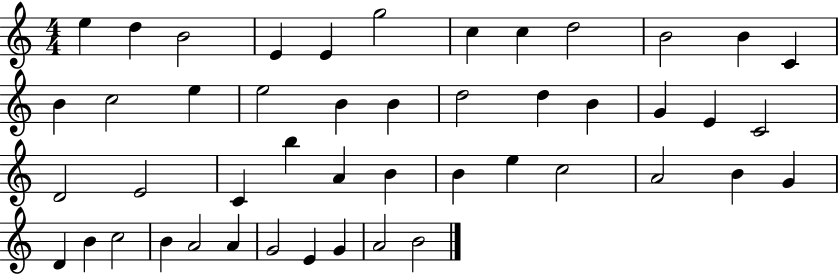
{
  \clef treble
  \numericTimeSignature
  \time 4/4
  \key c \major
  e''4 d''4 b'2 | e'4 e'4 g''2 | c''4 c''4 d''2 | b'2 b'4 c'4 | \break b'4 c''2 e''4 | e''2 b'4 b'4 | d''2 d''4 b'4 | g'4 e'4 c'2 | \break d'2 e'2 | c'4 b''4 a'4 b'4 | b'4 e''4 c''2 | a'2 b'4 g'4 | \break d'4 b'4 c''2 | b'4 a'2 a'4 | g'2 e'4 g'4 | a'2 b'2 | \break \bar "|."
}